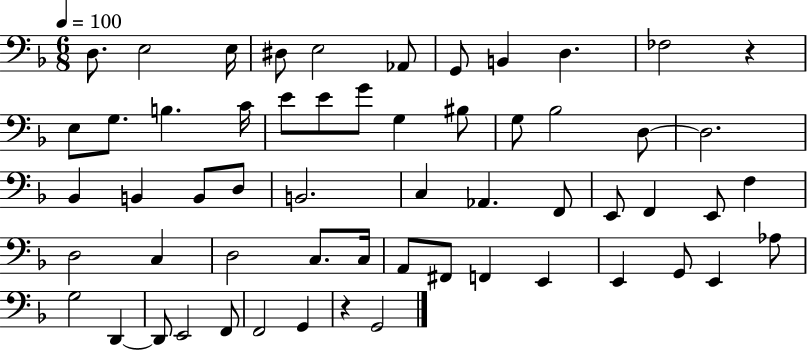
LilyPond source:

{
  \clef bass
  \numericTimeSignature
  \time 6/8
  \key f \major
  \tempo 4 = 100
  d8. e2 e16 | dis8 e2 aes,8 | g,8 b,4 d4. | fes2 r4 | \break e8 g8. b4. c'16 | e'8 e'8 g'8 g4 bis8 | g8 bes2 d8~ | d2. | \break bes,4 b,4 b,8 d8 | b,2. | c4 aes,4. f,8 | e,8 f,4 e,8 f4 | \break d2 c4 | d2 c8. c16 | a,8 fis,8 f,4 e,4 | e,4 g,8 e,4 aes8 | \break g2 d,4~ | d,8 e,2 f,8 | f,2 g,4 | r4 g,2 | \break \bar "|."
}